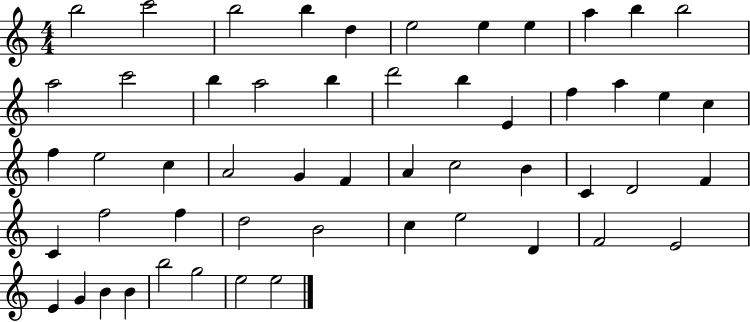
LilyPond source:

{
  \clef treble
  \numericTimeSignature
  \time 4/4
  \key c \major
  b''2 c'''2 | b''2 b''4 d''4 | e''2 e''4 e''4 | a''4 b''4 b''2 | \break a''2 c'''2 | b''4 a''2 b''4 | d'''2 b''4 e'4 | f''4 a''4 e''4 c''4 | \break f''4 e''2 c''4 | a'2 g'4 f'4 | a'4 c''2 b'4 | c'4 d'2 f'4 | \break c'4 f''2 f''4 | d''2 b'2 | c''4 e''2 d'4 | f'2 e'2 | \break e'4 g'4 b'4 b'4 | b''2 g''2 | e''2 e''2 | \bar "|."
}